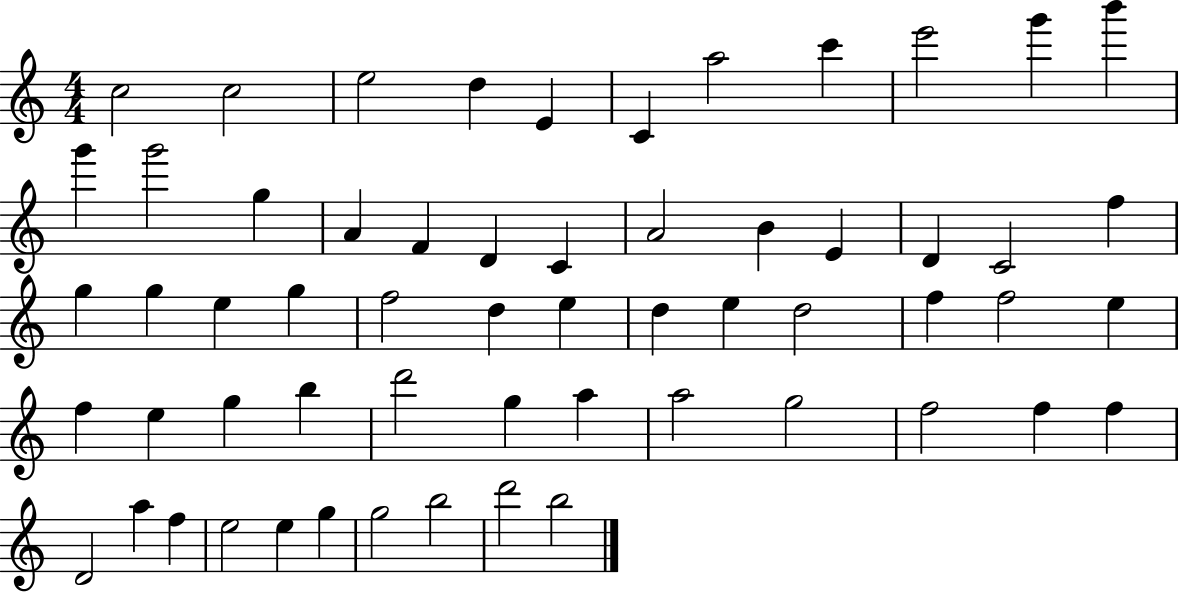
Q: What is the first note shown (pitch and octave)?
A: C5